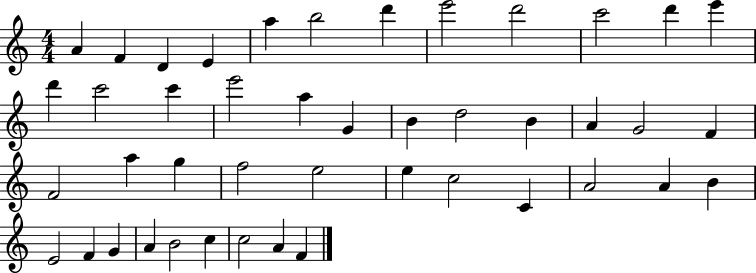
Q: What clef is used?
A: treble